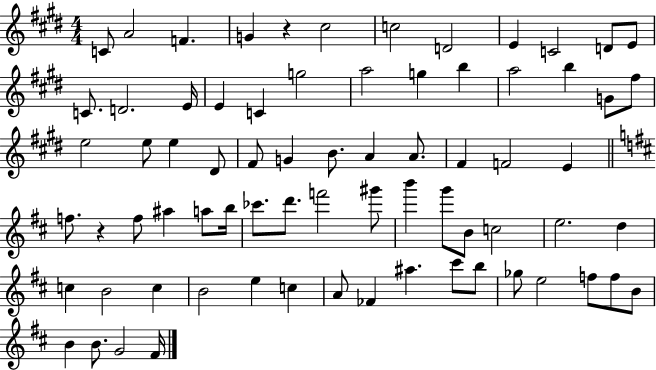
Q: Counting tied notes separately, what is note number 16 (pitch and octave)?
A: C4